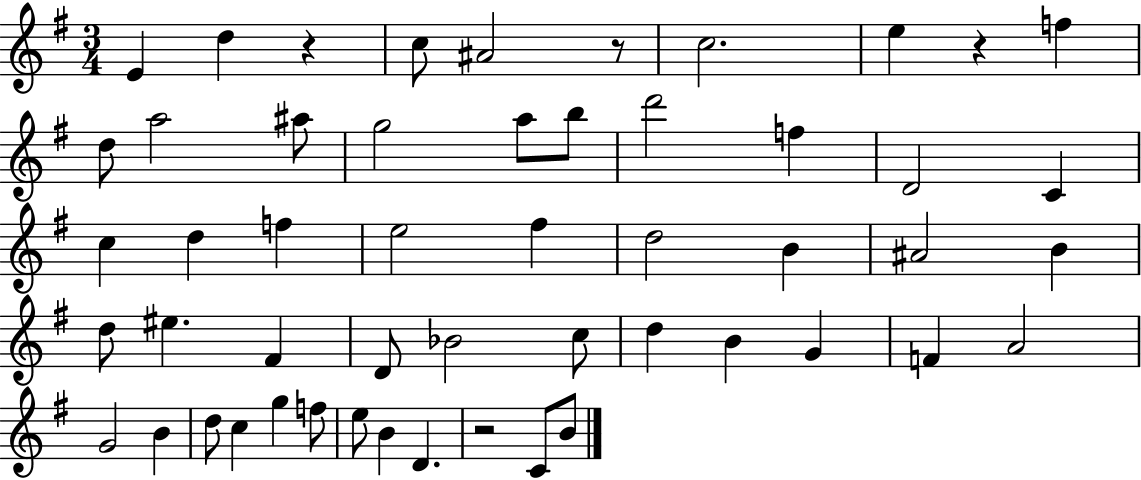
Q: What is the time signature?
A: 3/4